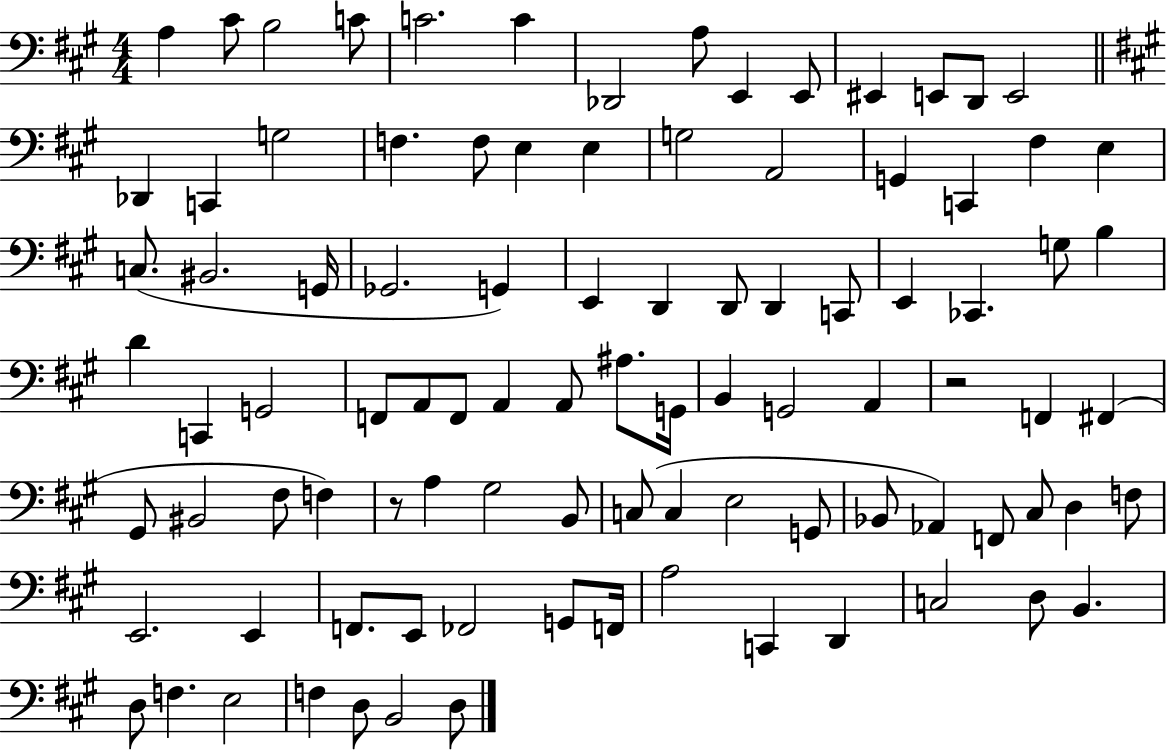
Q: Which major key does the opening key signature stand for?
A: A major